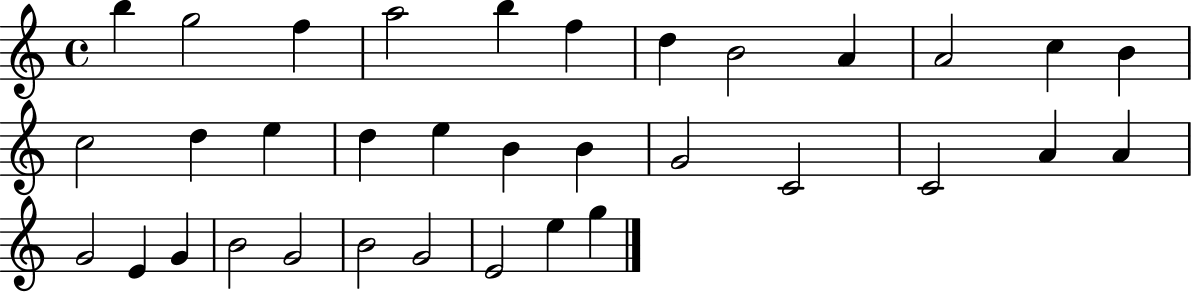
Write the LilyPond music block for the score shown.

{
  \clef treble
  \time 4/4
  \defaultTimeSignature
  \key c \major
  b''4 g''2 f''4 | a''2 b''4 f''4 | d''4 b'2 a'4 | a'2 c''4 b'4 | \break c''2 d''4 e''4 | d''4 e''4 b'4 b'4 | g'2 c'2 | c'2 a'4 a'4 | \break g'2 e'4 g'4 | b'2 g'2 | b'2 g'2 | e'2 e''4 g''4 | \break \bar "|."
}